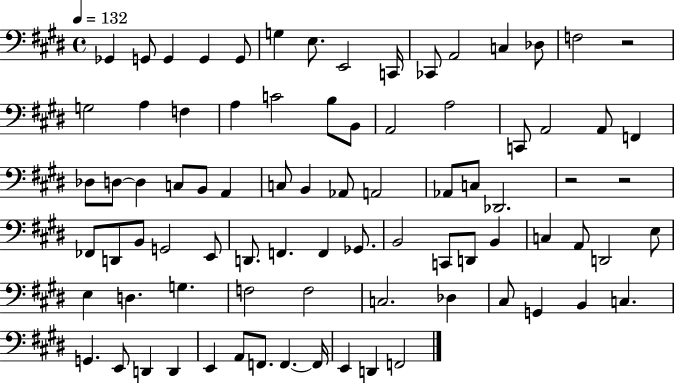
X:1
T:
M:C
L:1/8
Q:1/4=132
K:E clef=bass
_G,,2 =G,, =G,,2 =G,,2 =G,, | =G,2 E,3/2 E,,4 =C,,/2 | _C,, A,,4 =C,2 _D, | =F,4 z4 |
=G,4 A,2 =F,2 | A,2 =C4 B, B,, | A,,4 A,4 | =C,, A,,4 A,, =F,,2 |
_D, =D,- =D,2 =C, B,, A,,2 | =C, B,,2 _A,, =A,,4 | _A,, =C, _D,,6 | z4 z4 |
_F,, =D,, B,, =G,,4 E,, | =D,,3/2 =F,,3 =F,,2 _G,,3/2 | B,,4 =C,, =D,, B,,2 | =C,2 A,, =D,,4 E, |
E,2 =D,3 =G,3 | =F,4 =F,4 | =C,6 _D,2 | C, =G,,2 B,,2 =C,3 |
=G,,3 E,, =D,,2 =D,,2 | E,,2 A,, =F,,3/2 =F,,3- =F,,/2 | E,,2 =D,,2 =F,,4 |]